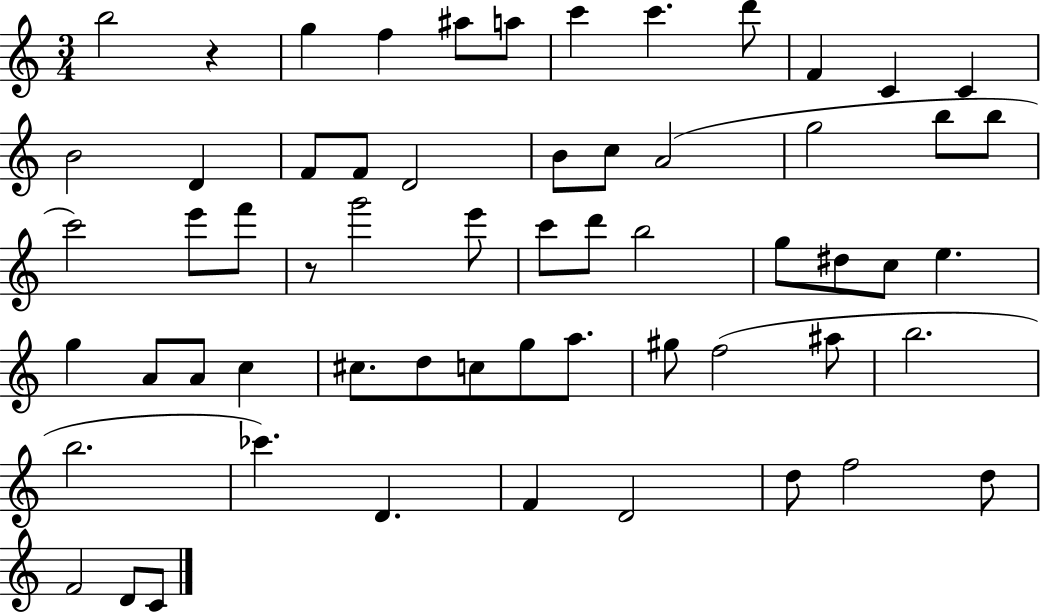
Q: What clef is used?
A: treble